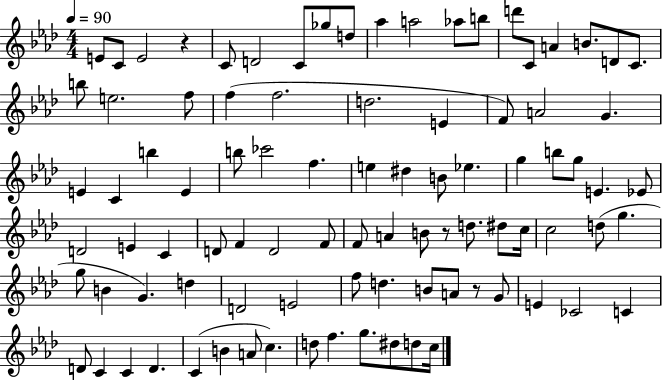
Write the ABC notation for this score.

X:1
T:
M:4/4
L:1/8
Q:1/4=90
K:Ab
=E C =E4 z2 | C =D4 C _g =d | a2 =a4 _a =b | =d' C =A2 =B3/2 =D C3/2 |
=b =e6 f | (f2 f6 | =d6 =E2 | F) =A4 G3 |
=E2 C2 =b2 =E2 | =b _c'4 f3 | =e2 ^d2 =B _e3 | g2 =b g =E3 _E |
=D4 =E2 C2 | =D F2 =D4 F | F =A2 =B z =d3/2 ^d c/2 | c4 (=d g3 |
g =B2 G3) =d2 | =D4 =E4 | f =d3 =B =A z G | =E2 _C4 =C2 |
=D C2 C2 =D3 | (C2 =B2 =A c3) | =d f3 g3/2 ^d =d c/2 |]